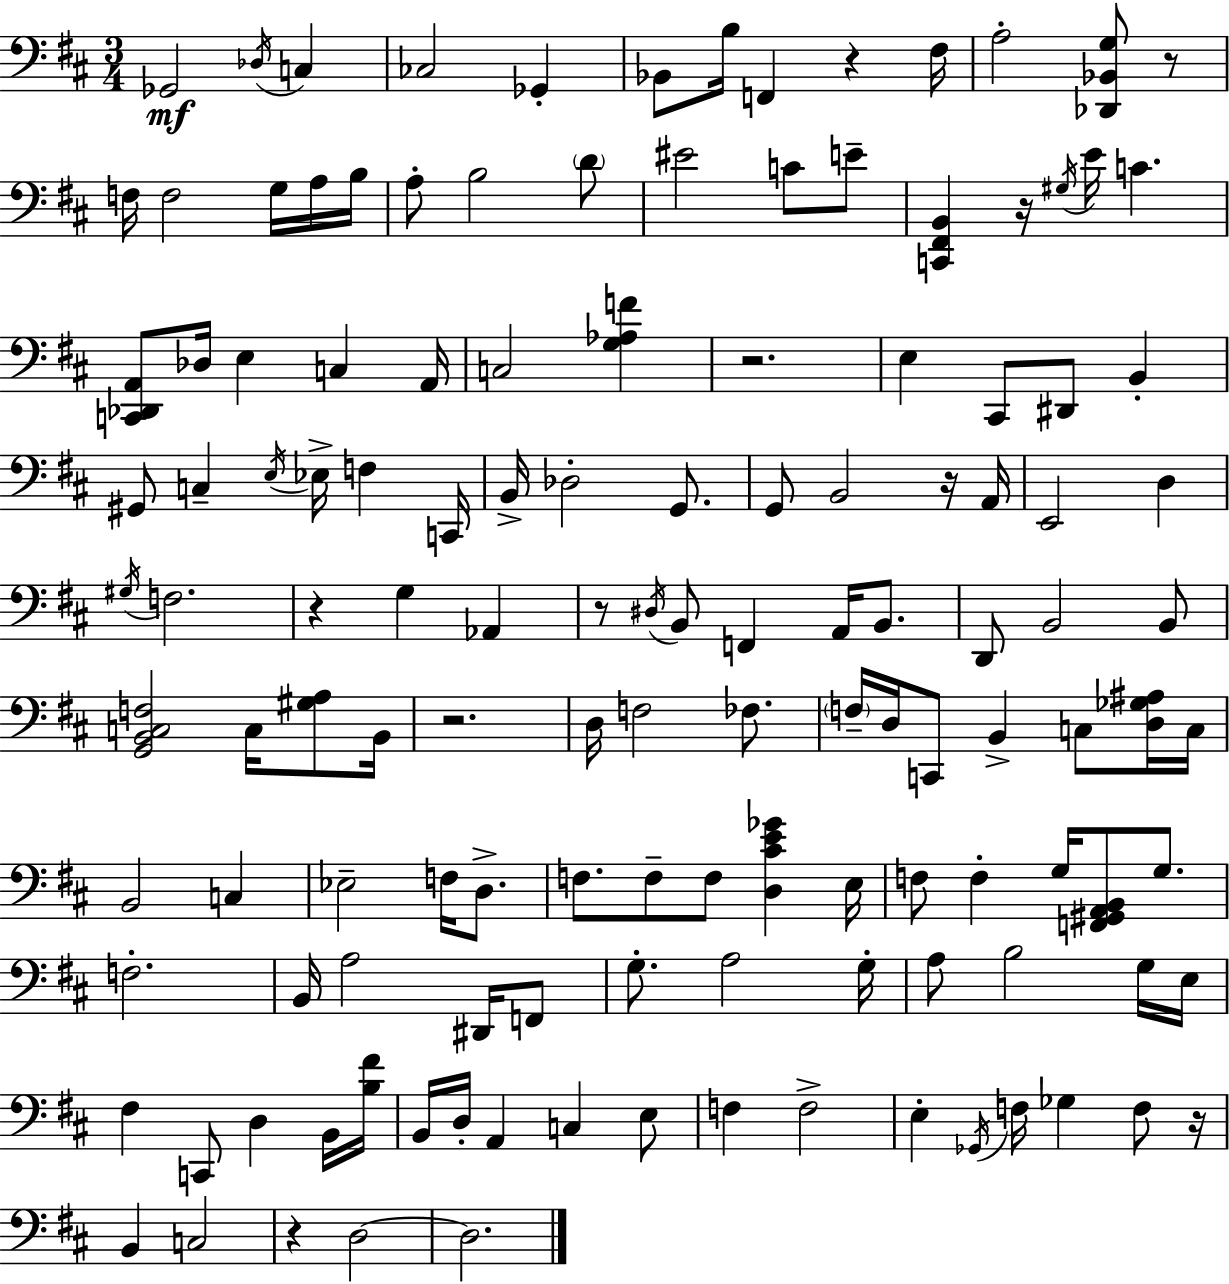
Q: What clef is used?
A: bass